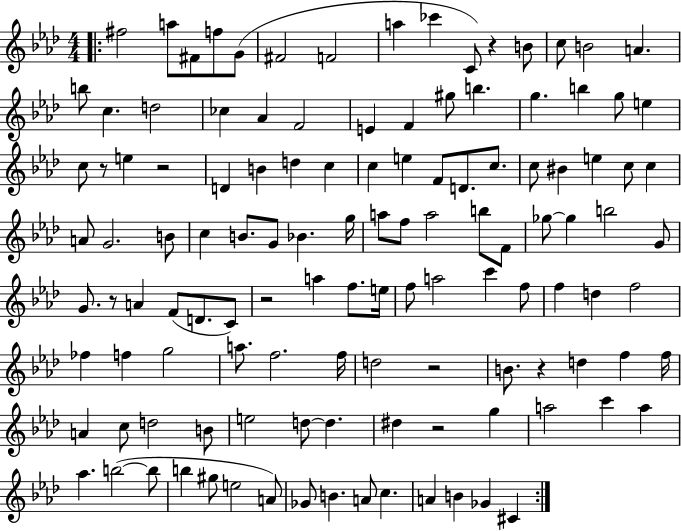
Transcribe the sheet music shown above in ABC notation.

X:1
T:
M:4/4
L:1/8
K:Ab
|: ^f4 =a ^F =f (G | ^F4 =F4 | =a2 _c'2 =C) z2 =B | c =B4 =A3 |
=b c3 =d4 | _c2 A2 F4 | =E2 F2 ^g =b3 | g3 =b2 g =e2 |
c z =e2 z4 | =D2 =B2 =d2 c2 | c2 =e2 F =D3/2 c3/2 | c ^B2 =e2 c c2 |
=A G6 =B | c2 =B3/2 G _B3 g/2 | =a f =a4 =b F | _g- _g2 =b4 =G |
G3/2 z =A2 (F =D3/2 C) | z4 =a2 f3/2 =e/2 | f =a4 c'2 f | f2 =d2 f4 |
_f2 =f2 g4 | =a3/2 f6 f/2 | =d4 z4 | =B3/2 z2 =d2 f2 f/2 |
=A2 c =d4 =B | =e4 =d- =d3 | ^d2 z4 g2 | =a4 c'2 =a2 |
a3 (=b4- =b | =b2 ^g =e4 =A) | _G =B3 =A c3 | =A2 =B2 _G2 ^C2 :|